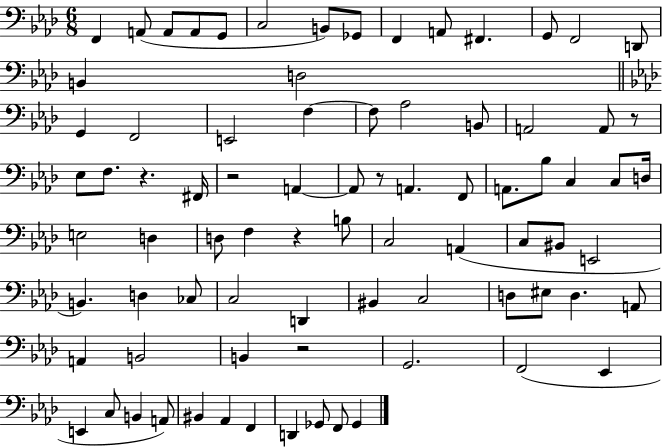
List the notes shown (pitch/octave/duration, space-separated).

F2/q A2/e A2/e A2/e G2/e C3/h B2/e Gb2/e F2/q A2/e F#2/q. G2/e F2/h D2/e B2/q D3/h G2/q F2/h E2/h F3/q F3/e Ab3/h B2/e A2/h A2/e R/e Eb3/e F3/e. R/q. F#2/s R/h A2/q A2/e R/e A2/q. F2/e A2/e. Bb3/e C3/q C3/e D3/s E3/h D3/q D3/e F3/q R/q B3/e C3/h A2/q C3/e B#2/e E2/h B2/q. D3/q Cb3/e C3/h D2/q B#2/q C3/h D3/e E#3/e D3/q. A2/e A2/q B2/h B2/q R/h G2/h. F2/h Eb2/q E2/q C3/e B2/q A2/e B#2/q Ab2/q F2/q D2/q Gb2/e F2/e Gb2/q